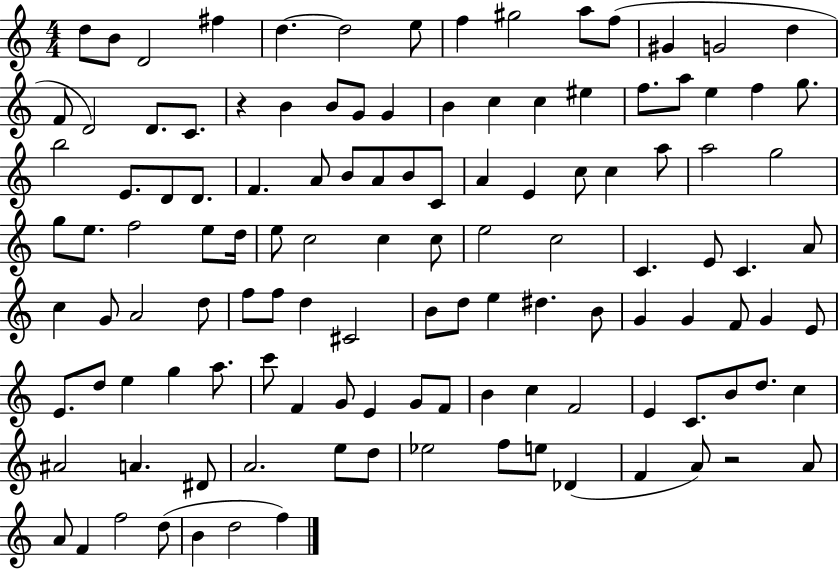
D5/e B4/e D4/h F#5/q D5/q. D5/h E5/e F5/q G#5/h A5/e F5/e G#4/q G4/h D5/q F4/e D4/h D4/e. C4/e. R/q B4/q B4/e G4/e G4/q B4/q C5/q C5/q E#5/q F5/e. A5/e E5/q F5/q G5/e. B5/h E4/e. D4/e D4/e. F4/q. A4/e B4/e A4/e B4/e C4/e A4/q E4/q C5/e C5/q A5/e A5/h G5/h G5/e E5/e. F5/h E5/e D5/s E5/e C5/h C5/q C5/e E5/h C5/h C4/q. E4/e C4/q. A4/e C5/q G4/e A4/h D5/e F5/e F5/e D5/q C#4/h B4/e D5/e E5/q D#5/q. B4/e G4/q G4/q F4/e G4/q E4/e E4/e. D5/e E5/q G5/q A5/e. C6/e F4/q G4/e E4/q G4/e F4/e B4/q C5/q F4/h E4/q C4/e. B4/e D5/e. C5/q A#4/h A4/q. D#4/e A4/h. E5/e D5/e Eb5/h F5/e E5/e Db4/q F4/q A4/e R/h A4/e A4/e F4/q F5/h D5/e B4/q D5/h F5/q